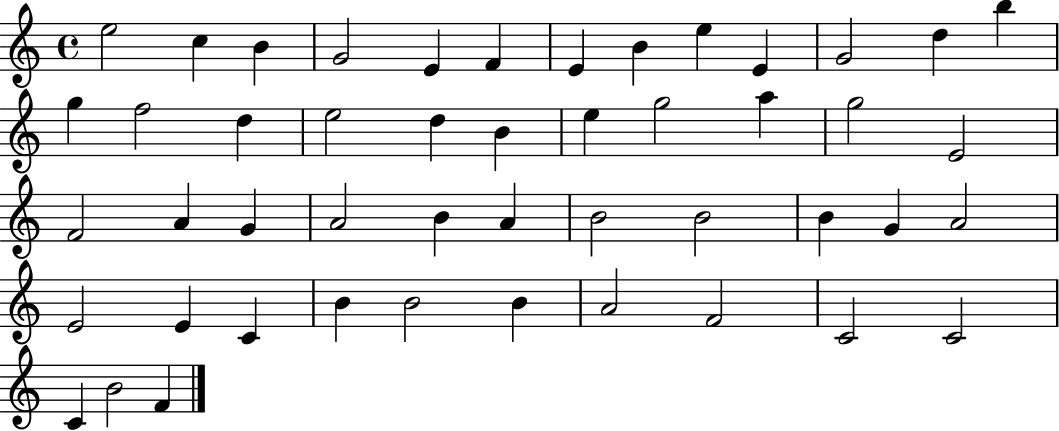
{
  \clef treble
  \time 4/4
  \defaultTimeSignature
  \key c \major
  e''2 c''4 b'4 | g'2 e'4 f'4 | e'4 b'4 e''4 e'4 | g'2 d''4 b''4 | \break g''4 f''2 d''4 | e''2 d''4 b'4 | e''4 g''2 a''4 | g''2 e'2 | \break f'2 a'4 g'4 | a'2 b'4 a'4 | b'2 b'2 | b'4 g'4 a'2 | \break e'2 e'4 c'4 | b'4 b'2 b'4 | a'2 f'2 | c'2 c'2 | \break c'4 b'2 f'4 | \bar "|."
}